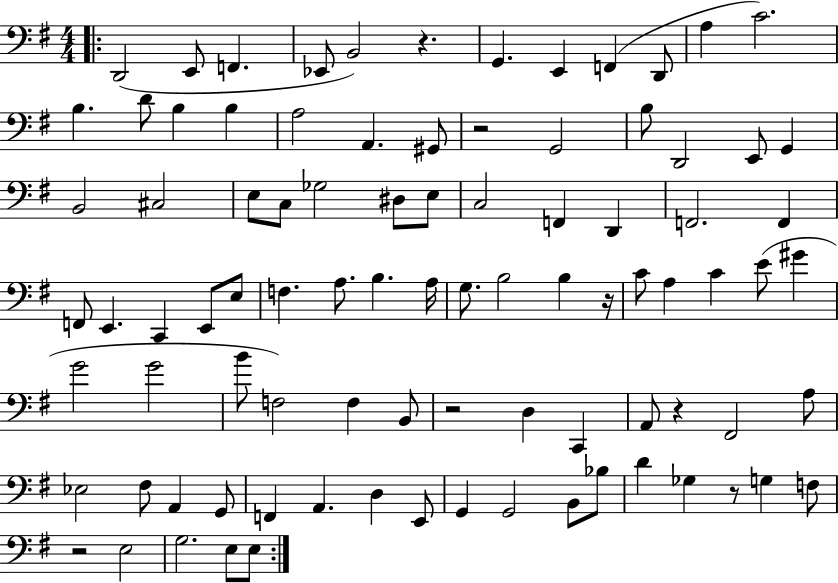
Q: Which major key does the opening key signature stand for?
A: G major